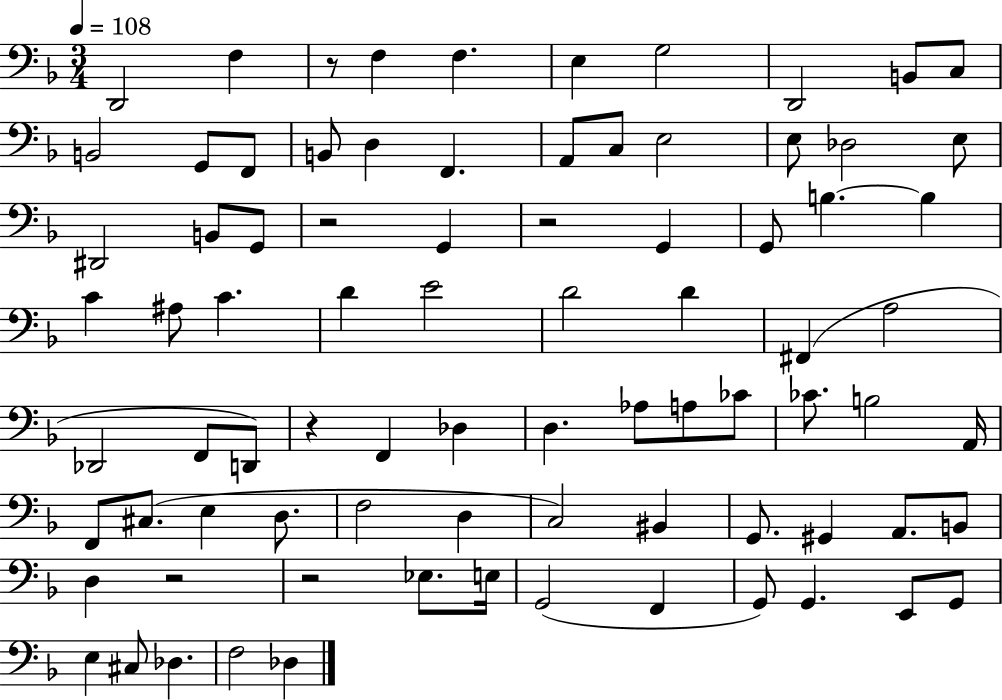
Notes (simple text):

D2/h F3/q R/e F3/q F3/q. E3/q G3/h D2/h B2/e C3/e B2/h G2/e F2/e B2/e D3/q F2/q. A2/e C3/e E3/h E3/e Db3/h E3/e D#2/h B2/e G2/e R/h G2/q R/h G2/q G2/e B3/q. B3/q C4/q A#3/e C4/q. D4/q E4/h D4/h D4/q F#2/q A3/h Db2/h F2/e D2/e R/q F2/q Db3/q D3/q. Ab3/e A3/e Cb4/e Cb4/e. B3/h A2/s F2/e C#3/e. E3/q D3/e. F3/h D3/q C3/h B#2/q G2/e. G#2/q A2/e. B2/e D3/q R/h R/h Eb3/e. E3/s G2/h F2/q G2/e G2/q. E2/e G2/e E3/q C#3/e Db3/q. F3/h Db3/q